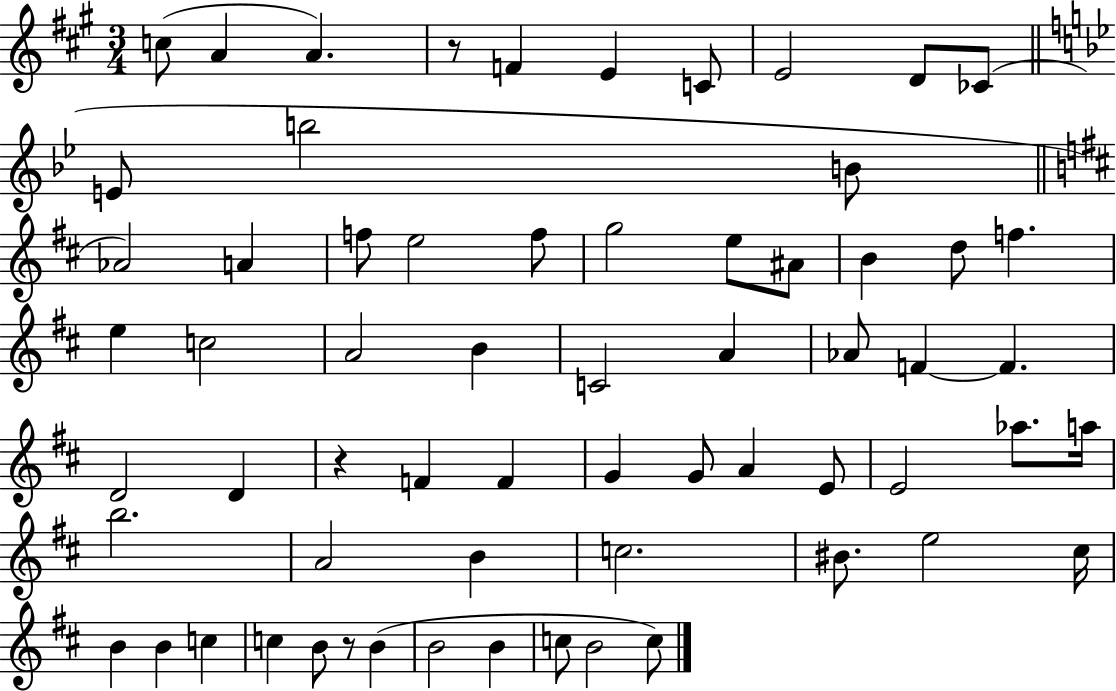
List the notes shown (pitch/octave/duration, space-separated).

C5/e A4/q A4/q. R/e F4/q E4/q C4/e E4/h D4/e Cb4/e E4/e B5/h B4/e Ab4/h A4/q F5/e E5/h F5/e G5/h E5/e A#4/e B4/q D5/e F5/q. E5/q C5/h A4/h B4/q C4/h A4/q Ab4/e F4/q F4/q. D4/h D4/q R/q F4/q F4/q G4/q G4/e A4/q E4/e E4/h Ab5/e. A5/s B5/h. A4/h B4/q C5/h. B#4/e. E5/h C#5/s B4/q B4/q C5/q C5/q B4/e R/e B4/q B4/h B4/q C5/e B4/h C5/e